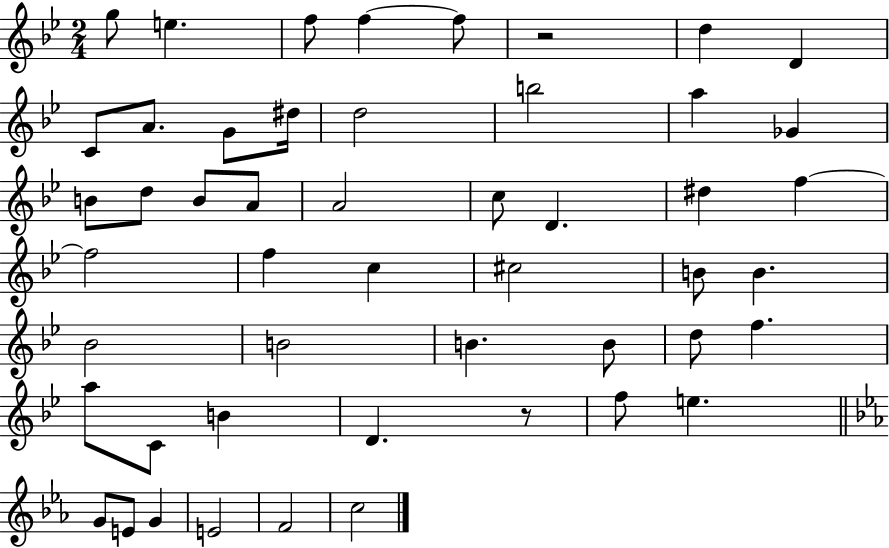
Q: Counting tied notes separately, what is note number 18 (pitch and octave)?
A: B4